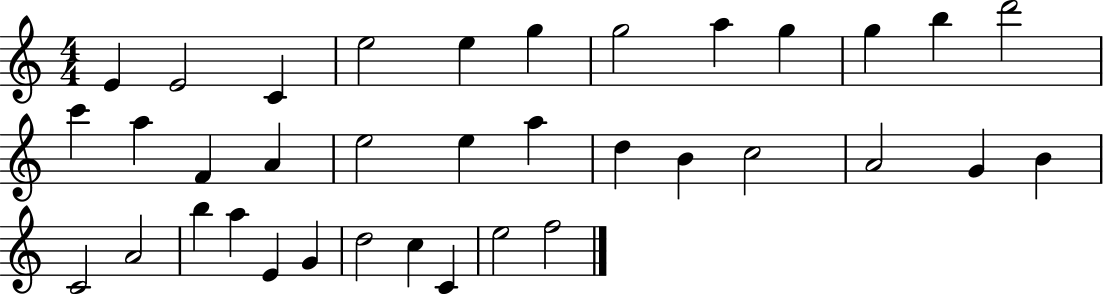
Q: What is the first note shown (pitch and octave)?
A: E4